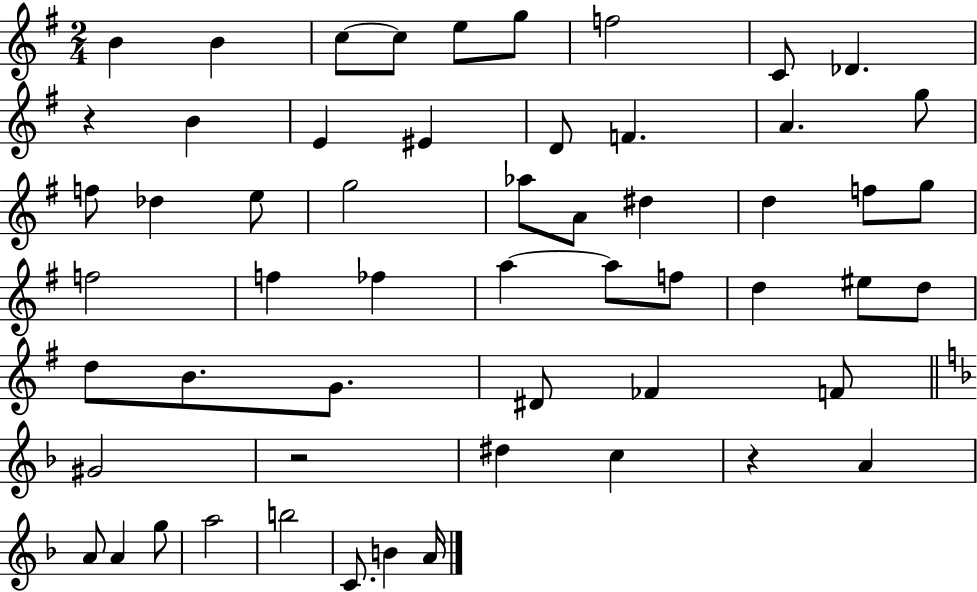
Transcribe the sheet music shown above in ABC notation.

X:1
T:
M:2/4
L:1/8
K:G
B2 B2 | c- c e g | =f4 | C _D3 |
z2 B2 | E2 ^E2 | D =F3 | A3 g |
=f _d2 e | g4 | _a =A ^d2 | d2 =f g |
=f4 | =f2 _f2 | a2- a =f | d2 ^e d |
d B3/2 G3/2 | ^D _F2 =F ||
K:Dm
^G4 | z4 | ^d2 c2 | z2 A2 |
A A2 g | a4 | =b4 | C3/2 =B2 A/2 |]